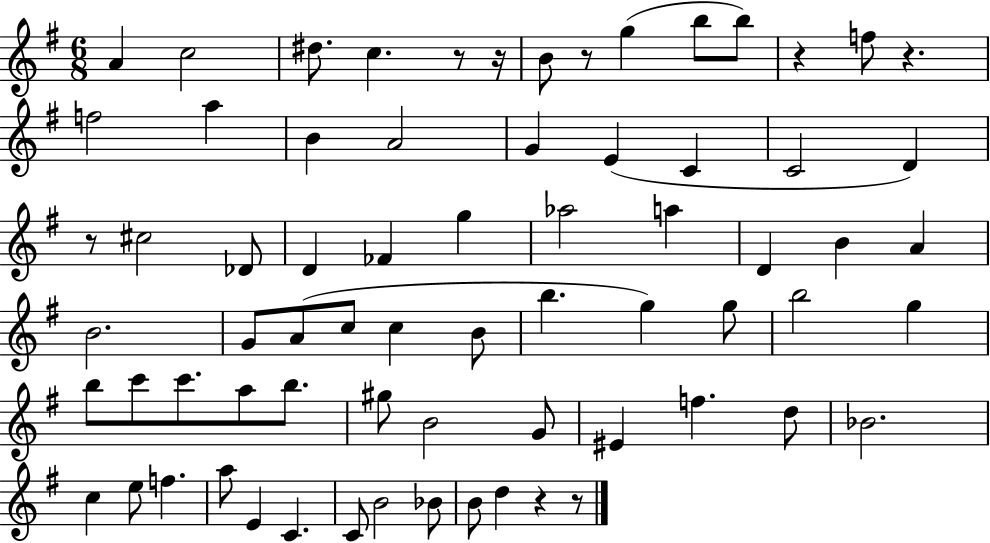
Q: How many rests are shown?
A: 8